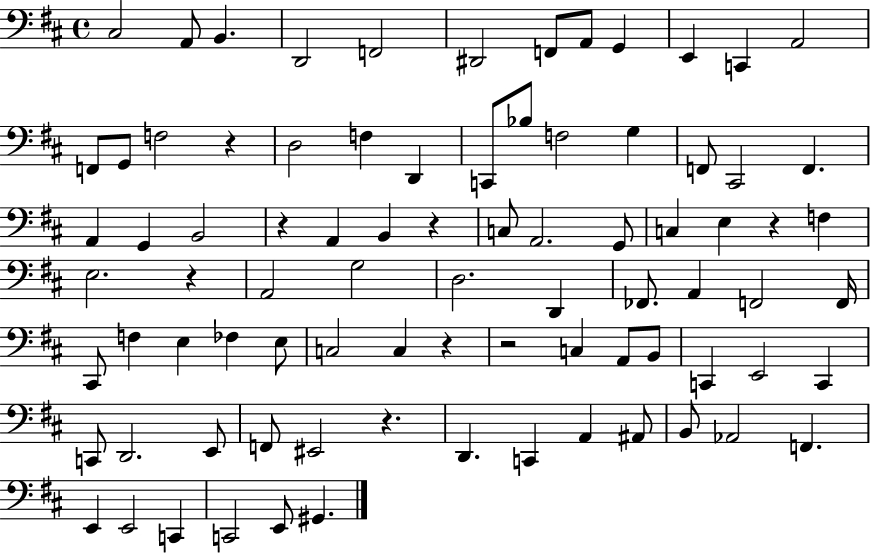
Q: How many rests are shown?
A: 8